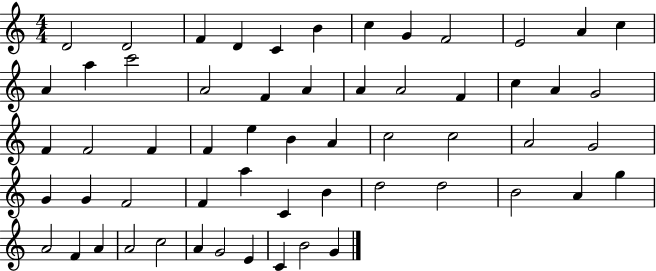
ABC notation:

X:1
T:
M:4/4
L:1/8
K:C
D4 D4 | F2 D2 C2 B2 | c2 G2 F4 | E4 A2 c2 |
A2 a2 c'4 | A4 F2 A2 | A2 A4 F2 | c2 A2 G4 |
F2 F4 F2 | F2 e2 B2 A2 | c4 c4 | A4 G4 |
G2 G2 F4 | F2 a2 C2 B2 | d4 d4 | B4 A2 g2 |
A4 F2 A2 | A4 c4 | A2 G4 E2 | C2 B4 G2 |]